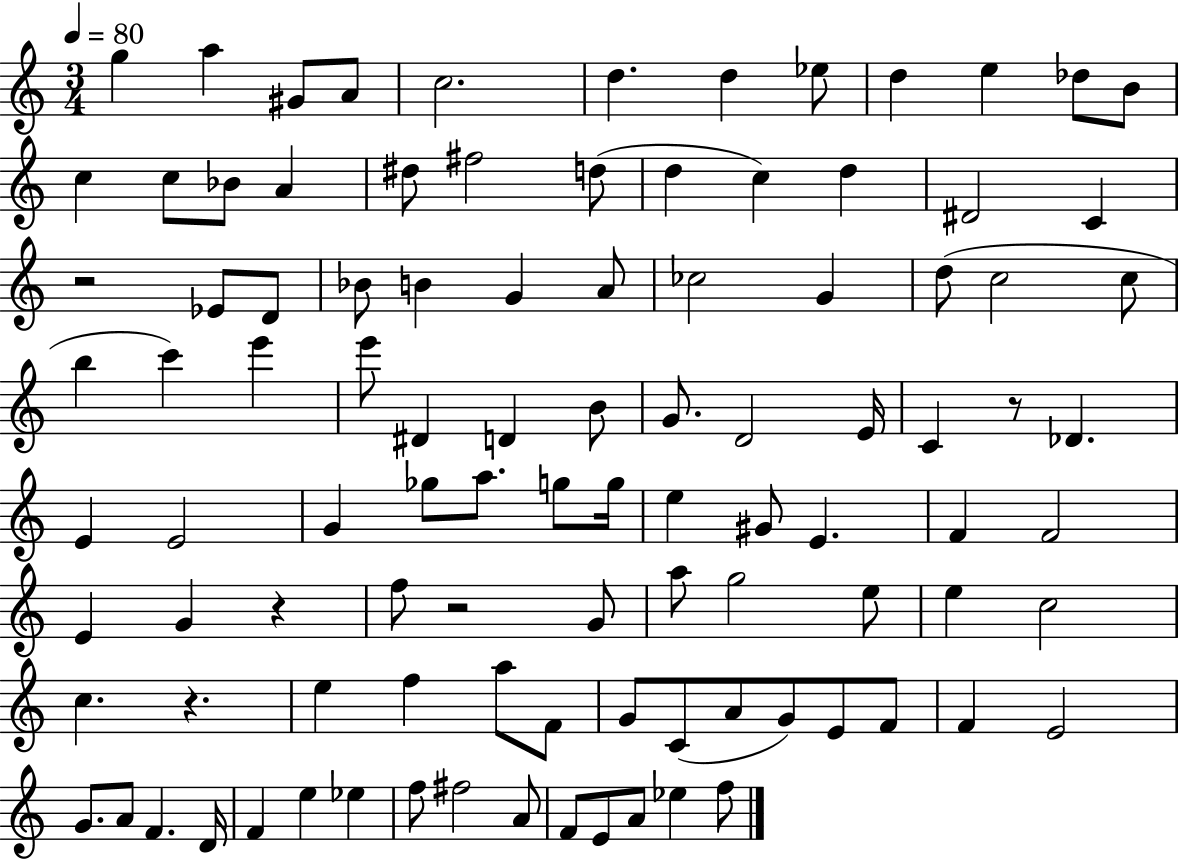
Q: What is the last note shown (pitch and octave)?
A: F5